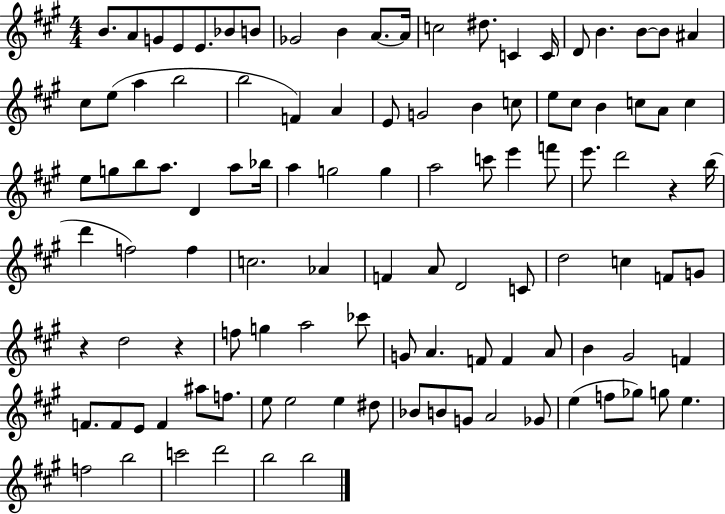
{
  \clef treble
  \numericTimeSignature
  \time 4/4
  \key a \major
  b'8. a'8 g'8 e'8 e'8. bes'8 b'8 | ges'2 b'4 a'8.~ a'16 | c''2 dis''8. c'4 c'16 | d'8 b'4. b'8~ b'8 ais'4 | \break cis''8 e''8( a''4 b''2 | b''2 f'4) a'4 | e'8 g'2 b'4 c''8 | e''8 cis''8 b'4 c''8 a'8 c''4 | \break e''8 g''8 b''8 a''8. d'4 a''8 bes''16 | a''4 g''2 g''4 | a''2 c'''8 e'''4 f'''8 | e'''8. d'''2 r4 b''16( | \break d'''4 f''2) f''4 | c''2. aes'4 | f'4 a'8 d'2 c'8 | d''2 c''4 f'8 g'8 | \break r4 d''2 r4 | f''8 g''4 a''2 ces'''8 | g'8 a'4. f'8 f'4 a'8 | b'4 gis'2 f'4 | \break f'8. f'8 e'8 f'4 ais''8 f''8. | e''8 e''2 e''4 dis''8 | bes'8 b'8 g'8 a'2 ges'8 | e''4( f''8 ges''8) g''8 e''4. | \break f''2 b''2 | c'''2 d'''2 | b''2 b''2 | \bar "|."
}